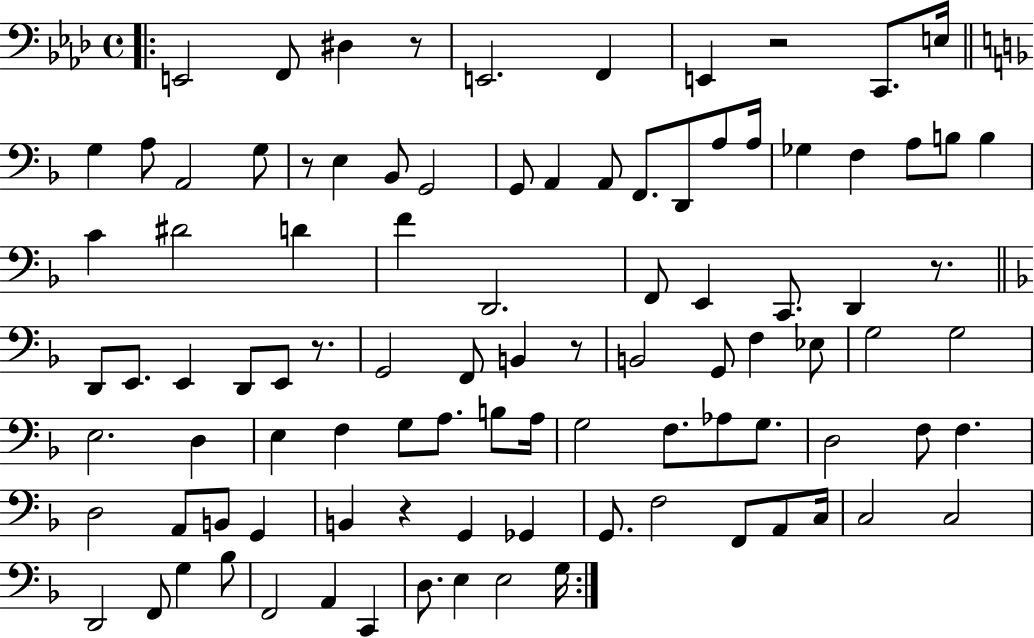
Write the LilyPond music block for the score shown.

{
  \clef bass
  \time 4/4
  \defaultTimeSignature
  \key aes \major
  \repeat volta 2 { \bar ".|:" e,2 f,8 dis4 r8 | e,2. f,4 | e,4 r2 c,8. e16 | \bar "||" \break \key f \major g4 a8 a,2 g8 | r8 e4 bes,8 g,2 | g,8 a,4 a,8 f,8. d,8 a8 a16 | ges4 f4 a8 b8 b4 | \break c'4 dis'2 d'4 | f'4 d,2. | f,8 e,4 c,8. d,4 r8. | \bar "||" \break \key f \major d,8 e,8. e,4 d,8 e,8 r8. | g,2 f,8 b,4 r8 | b,2 g,8 f4 ees8 | g2 g2 | \break e2. d4 | e4 f4 g8 a8. b8 a16 | g2 f8. aes8 g8. | d2 f8 f4. | \break d2 a,8 b,8 g,4 | b,4 r4 g,4 ges,4 | g,8. f2 f,8 a,8 c16 | c2 c2 | \break d,2 f,8 g4 bes8 | f,2 a,4 c,4 | d8. e4 e2 g16 | }
}